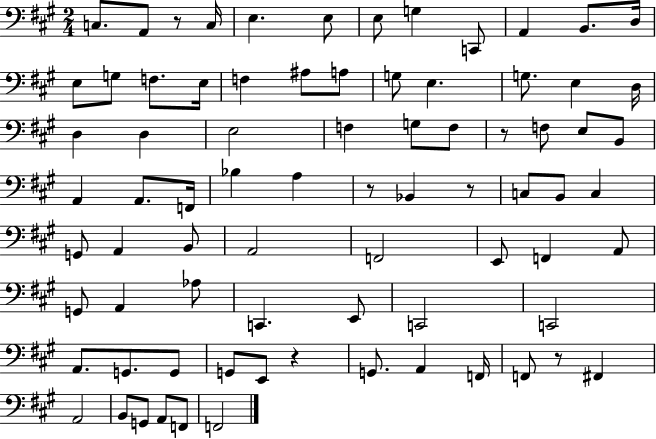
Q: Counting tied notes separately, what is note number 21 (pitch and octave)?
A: G3